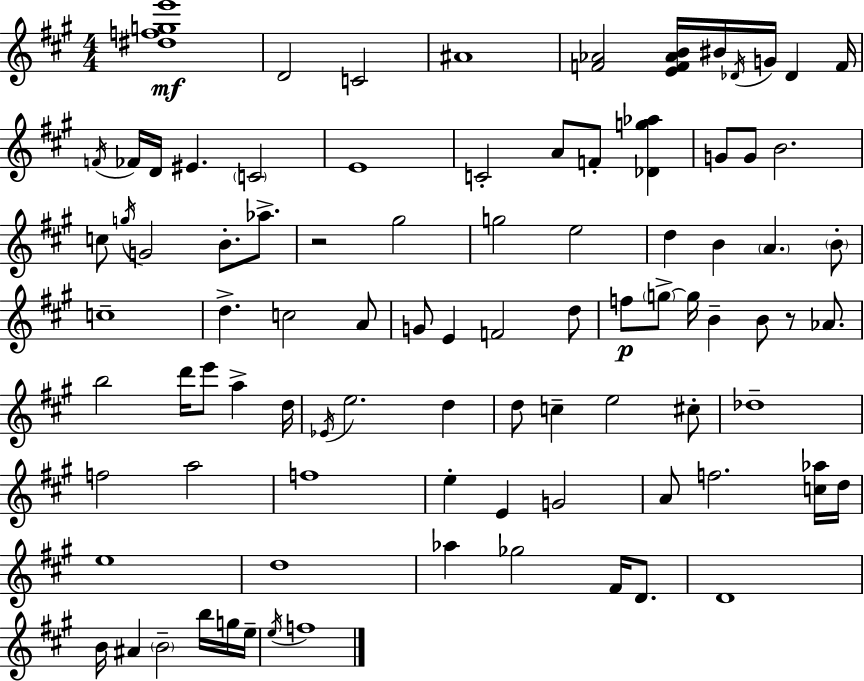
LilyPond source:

{
  \clef treble
  \numericTimeSignature
  \time 4/4
  \key a \major
  <dis'' f'' g'' e'''>1\mf | d'2 c'2 | ais'1 | <f' aes'>2 <e' f' aes' b'>16 bis'16 \acciaccatura { des'16 } g'16 des'4 f'16 | \break \acciaccatura { f'16 } fes'16 d'16 eis'4. \parenthesize c'2 | e'1 | c'2-. a'8 f'8-. <des' g'' aes''>4 | g'8 g'8 b'2. | \break c''8 \acciaccatura { g''16 } g'2 b'8.-. aes''8.-> | r2 gis''2 | g''2 e''2 | d''4 b'4 \parenthesize a'4. \parenthesize b'8-. | \break c''1-- | d''4.-> c''2 a'8 | g'8 e'4 f'2 d''8 | f''8\p \parenthesize g''8->~ g''16 b'4-- b'8 r8 aes'8. | \break b''2 d'''16 e'''8 a''4-> d''16 | \acciaccatura { ees'16 } e''2. d''4 | d''8 c''4-- e''2 cis''8-. | des''1-- | \break f''2 a''2 | f''1 | e''4-. e'4 g'2 | a'8 f''2. <c'' aes''>16 d''16 | \break e''1 | d''1 | aes''4 ges''2 fis'16 d'8. | d'1 | \break b'16 ais'4 \parenthesize b'2-- b''16 g''16 e''16-- | \acciaccatura { e''16 } f''1 | \bar "|."
}